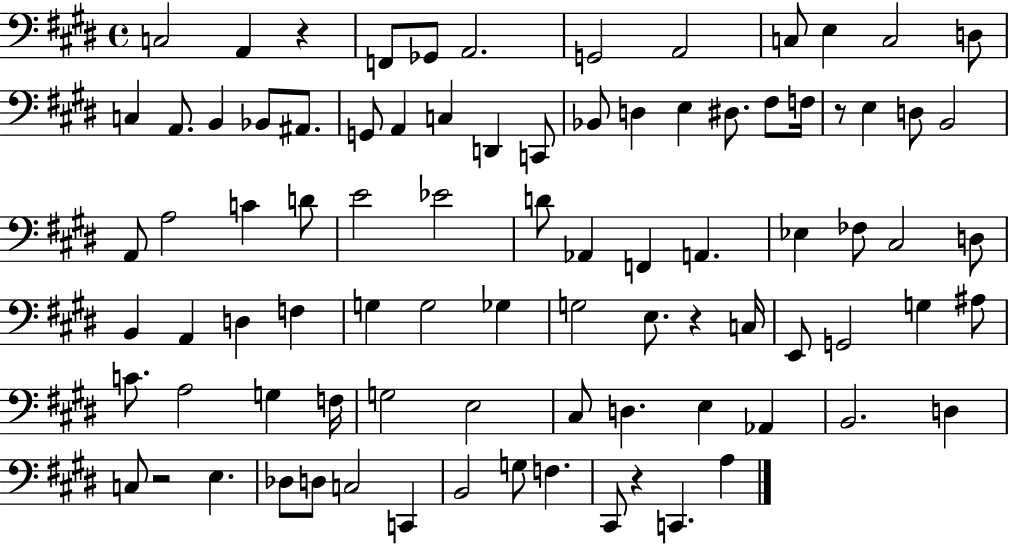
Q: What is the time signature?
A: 4/4